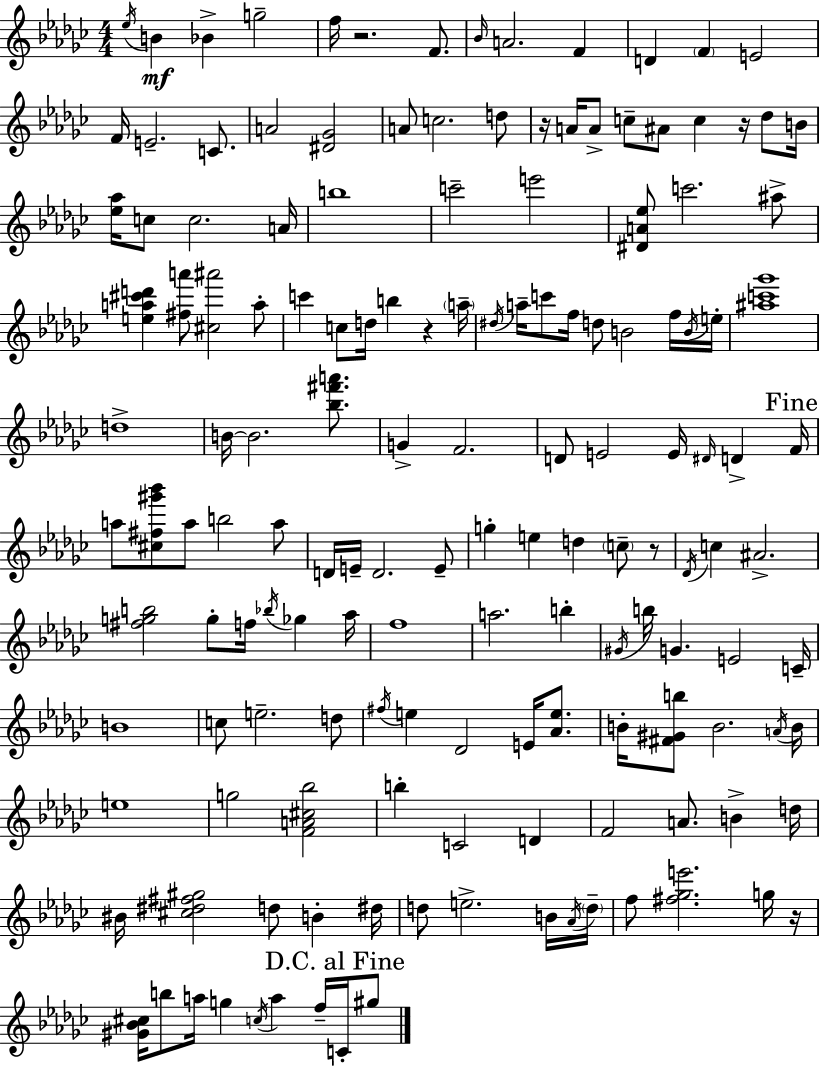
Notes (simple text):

{Eb5/s} B4/q Bb4/q G5/h F5/s R/h. F4/e. {Bb4/s} A4/h. F4/q D4/q F4/q E4/h F4/s E4/h. C4/e. A4/h [D#4,Gb4]/h A4/e C5/h. D5/e R/s A4/s A4/e C5/e A#4/e C5/q R/s Db5/e B4/s [Eb5,Ab5]/s C5/e C5/h. A4/s B5/w C6/h E6/h [D#4,A4,Eb5]/e C6/h. A#5/e [E5,A5,C#6,D6]/q [F#5,A6]/e [C#5,A#6]/h A5/e C6/q C5/e D5/s B5/q R/q A5/s {D#5/s} A5/s C6/e F5/s D5/e B4/h F5/s {B4/s} E5/s [A#5,C6,Gb6]/w D5/w B4/s B4/h. [Bb5,F#6,A6]/e. G4/q F4/h. D4/e E4/h E4/s {D#4/s} D4/q F4/s A5/e [C#5,F#5,G#6,Bb6]/e A5/e B5/h A5/e D4/s E4/s D4/h. E4/e G5/q E5/q D5/q C5/e R/e {Db4/s} C5/q A#4/h. [F#5,G5,B5]/h G5/e F5/s {Bb5/s} Gb5/q Ab5/s F5/w A5/h. B5/q {G#4/s} B5/s G4/q. E4/h C4/s B4/w C5/e E5/h. D5/e {F#5/s} E5/q Db4/h E4/s [Ab4,E5]/e. B4/s [F#4,G#4,B5]/e B4/h. {A4/s} B4/s E5/w G5/h [F4,A4,C#5,Bb5]/h B5/q C4/h D4/q F4/h A4/e. B4/q D5/s B#4/s [C#5,D#5,F#5,G#5]/h D5/e B4/q D#5/s D5/e E5/h. B4/s {Ab4/s} D5/s F5/e [F#5,Gb5,E6]/h. G5/s R/s [G#4,Bb4,C#5]/s B5/e A5/s G5/q {C5/s} A5/q F5/s C4/s G#5/e